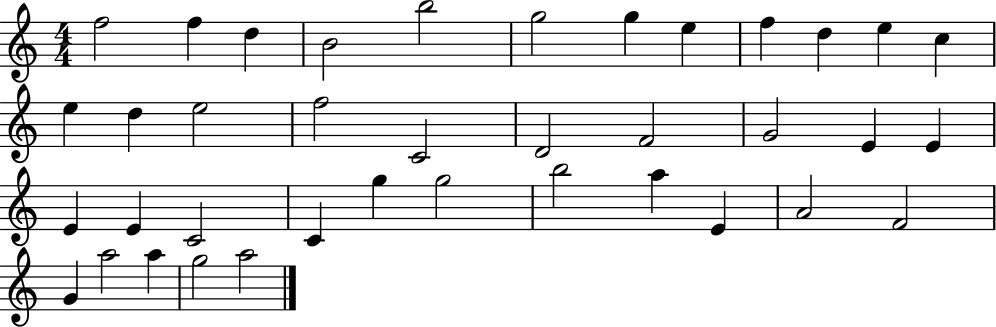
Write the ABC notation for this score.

X:1
T:
M:4/4
L:1/8
K:C
f4 f2 d2 | B4 b4 | g4 g2 e2 | f2 d2 e2 c2 |
e2 d2 e4 | f4 C4 | D4 F4 | G4 E2 E2 |
E2 E2 C4 | C2 g2 g4 | b4 a2 E2 | A4 F4 |
G2 a4 a2 | g4 a4 |]